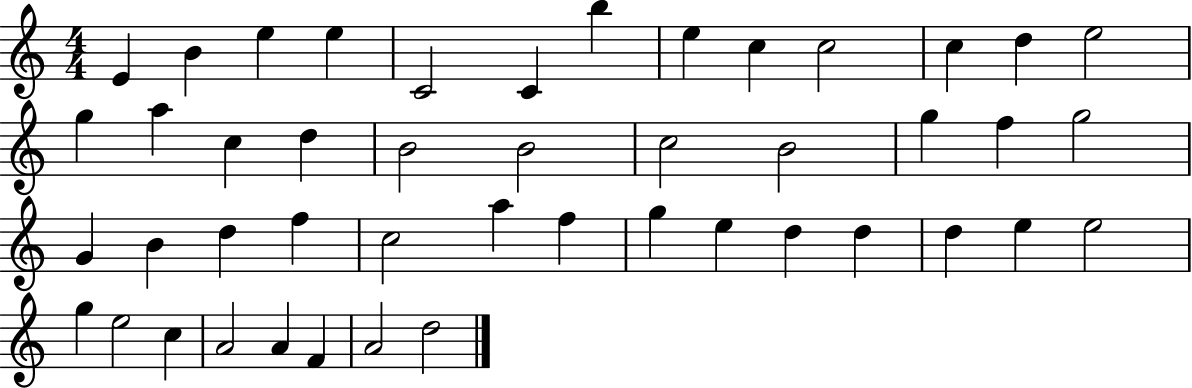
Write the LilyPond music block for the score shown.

{
  \clef treble
  \numericTimeSignature
  \time 4/4
  \key c \major
  e'4 b'4 e''4 e''4 | c'2 c'4 b''4 | e''4 c''4 c''2 | c''4 d''4 e''2 | \break g''4 a''4 c''4 d''4 | b'2 b'2 | c''2 b'2 | g''4 f''4 g''2 | \break g'4 b'4 d''4 f''4 | c''2 a''4 f''4 | g''4 e''4 d''4 d''4 | d''4 e''4 e''2 | \break g''4 e''2 c''4 | a'2 a'4 f'4 | a'2 d''2 | \bar "|."
}